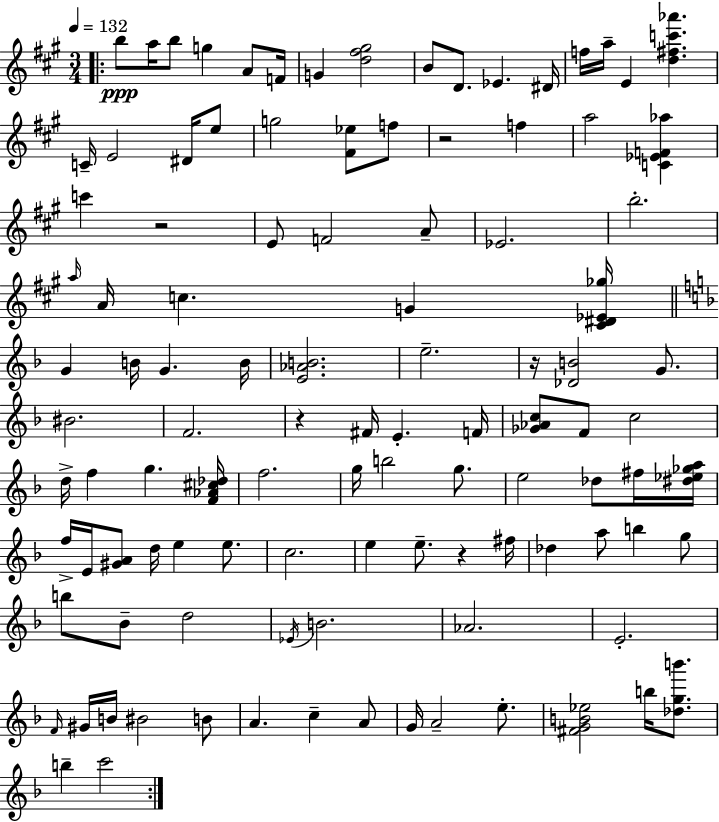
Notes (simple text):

B5/e A5/s B5/e G5/q A4/e F4/s G4/q [D5,F#5,G#5]/h B4/e D4/e. Eb4/q. D#4/s F5/s A5/s E4/q [D5,F#5,C6,Ab6]/q. C4/s E4/h D#4/s E5/e G5/h [F#4,Eb5]/e F5/e R/h F5/q A5/h [C4,Eb4,F4,Ab5]/q C6/q R/h E4/e F4/h A4/e Eb4/h. B5/h. {A5/s} A4/s C5/q. G4/q [C#4,D#4,Eb4,Gb5]/s G4/q B4/s G4/q. B4/s [E4,Ab4,B4]/h. E5/h. R/s [Db4,B4]/h G4/e. B#4/h. F4/h. R/q F#4/s E4/q. F4/s [Gb4,Ab4,C5]/e F4/e C5/h D5/s F5/q G5/q. [F4,Ab4,C#5,Db5]/s F5/h. G5/s B5/h G5/e. E5/h Db5/e F#5/s [D#5,Eb5,Gb5,A5]/s F5/s E4/s [G#4,A4]/e D5/s E5/q E5/e. C5/h. E5/q E5/e. R/q F#5/s Db5/q A5/e B5/q G5/e B5/e Bb4/e D5/h {Eb4/s} B4/h. Ab4/h. E4/h. {F4/s} G#4/s B4/s B#4/h B4/e A4/q. C5/q A4/e G4/s A4/h E5/e. [F#4,G4,B4,Eb5]/h B5/s [Db5,G5,B6]/e. B5/q C6/h